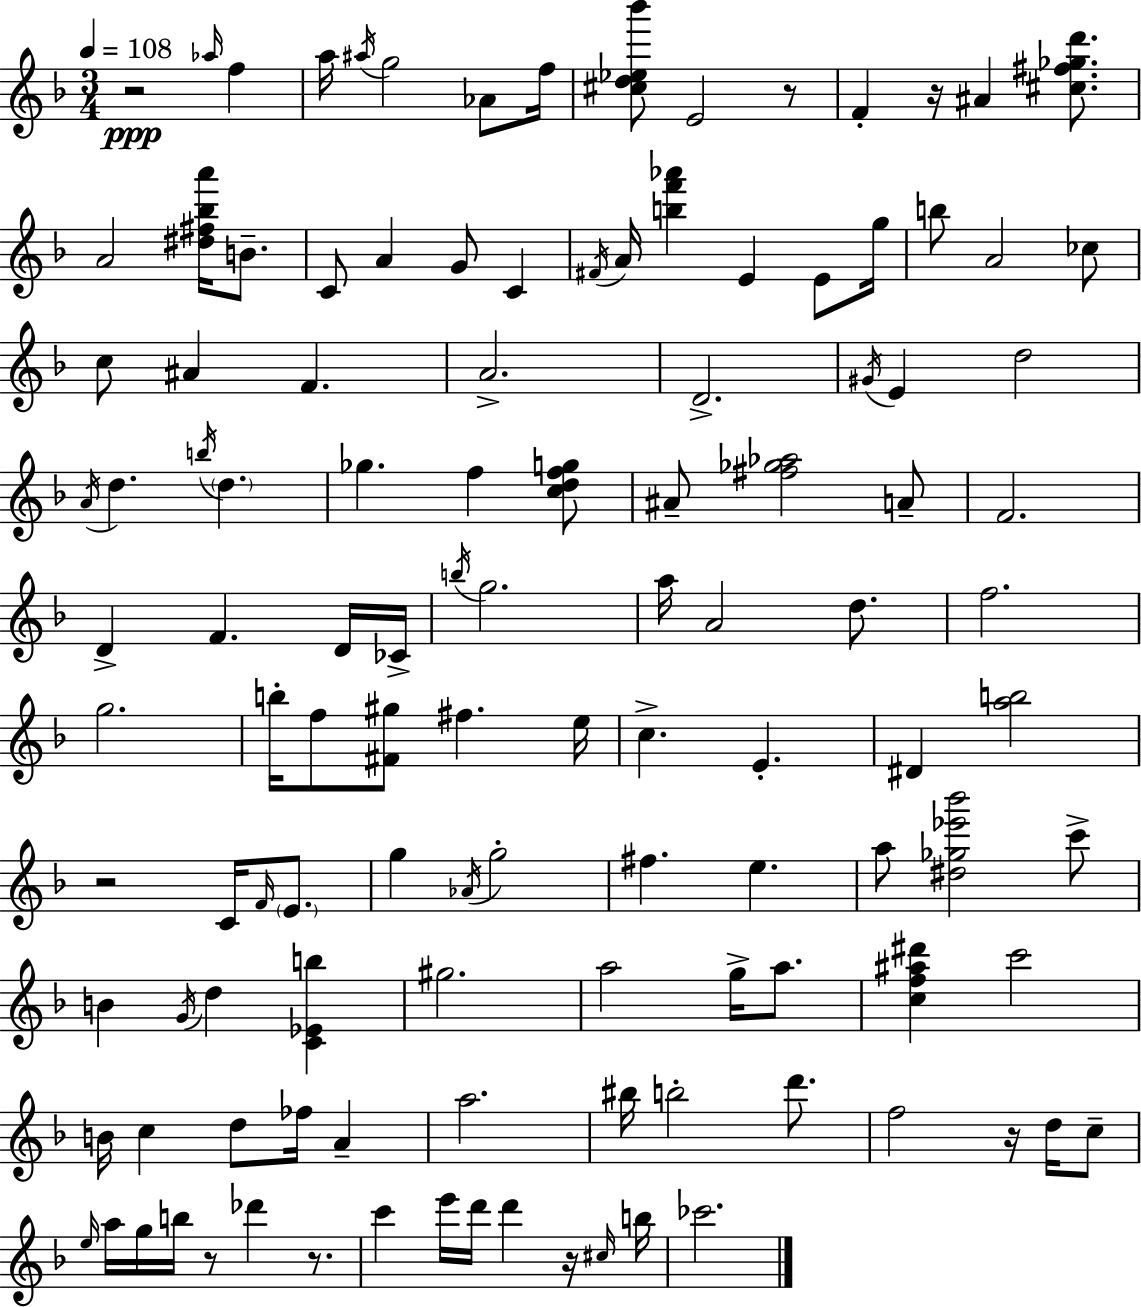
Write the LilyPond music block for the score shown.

{
  \clef treble
  \numericTimeSignature
  \time 3/4
  \key d \minor
  \tempo 4 = 108
  r2\ppp \grace { aes''16 } f''4 | a''16 \acciaccatura { ais''16 } g''2 aes'8 f''16 | <cis'' d'' ees'' bes'''>8 e'2 r8 | f'4-. r16 ais'4 <cis'' fis'' ges'' d'''>8. | \break a'2 <dis'' fis'' bes'' a'''>16 b'8.-- | c'8 a'4 g'8 c'4 | \acciaccatura { fis'16 } a'16 <b'' f''' aes'''>4 e'4 e'8 g''16 | b''8 a'2 ces''8 | \break c''8 ais'4 f'4. | a'2.-> | d'2.-> | \acciaccatura { gis'16 } e'4 d''2 | \break \acciaccatura { a'16 } d''4. \acciaccatura { b''16 } \parenthesize d''4. | ges''4. f''4 <c'' d'' f'' g''>8 | ais'8-- <fis'' ges'' aes''>2 a'8-- | f'2. | \break d'4-> f'4. d'16 ces'16-> | \acciaccatura { b''16 } g''2. | a''16 a'2 d''8. | f''2. | \break g''2. | b''16-. f''8 <fis' gis''>8 fis''4. e''16 | c''4.-> e'4.-. | dis'4 <a'' b''>2 | \break r2 c'16 \grace { f'16 } \parenthesize e'8. | g''4 \acciaccatura { aes'16 } g''2-. | fis''4. e''4. | a''8 <dis'' ges'' ees''' bes'''>2 c'''8-> | \break b'4 \acciaccatura { g'16 } d''4 <c' ees' b''>4 | gis''2. | a''2 g''16-> a''8. | <c'' f'' ais'' dis'''>4 c'''2 | \break b'16 c''4 d''8 fes''16 a'4-- | a''2. | bis''16 b''2-. d'''8. | f''2 r16 d''16 c''8-- | \break \grace { e''16 } a''16 g''16 b''16 r8 des'''4 r8. | c'''4 e'''16 d'''16 d'''4 r16 \grace { cis''16 } b''16 | ces'''2. | \bar "|."
}